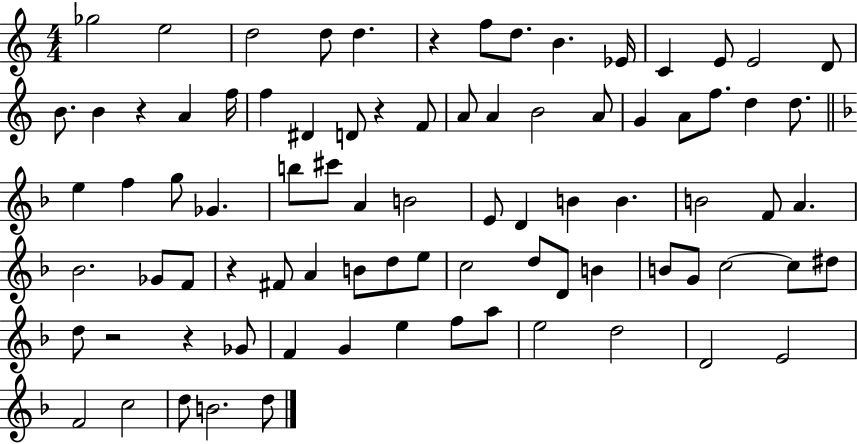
{
  \clef treble
  \numericTimeSignature
  \time 4/4
  \key c \major
  ges''2 e''2 | d''2 d''8 d''4. | r4 f''8 d''8. b'4. ees'16 | c'4 e'8 e'2 d'8 | \break b'8. b'4 r4 a'4 f''16 | f''4 dis'4 d'8 r4 f'8 | a'8 a'4 b'2 a'8 | g'4 a'8 f''8. d''4 d''8. | \break \bar "||" \break \key f \major e''4 f''4 g''8 ges'4. | b''8 cis'''8 a'4 b'2 | e'8 d'4 b'4 b'4. | b'2 f'8 a'4. | \break bes'2. ges'8 f'8 | r4 fis'8 a'4 b'8 d''8 e''8 | c''2 d''8 d'8 b'4 | b'8 g'8 c''2~ c''8 dis''8 | \break d''8 r2 r4 ges'8 | f'4 g'4 e''4 f''8 a''8 | e''2 d''2 | d'2 e'2 | \break f'2 c''2 | d''8 b'2. d''8 | \bar "|."
}